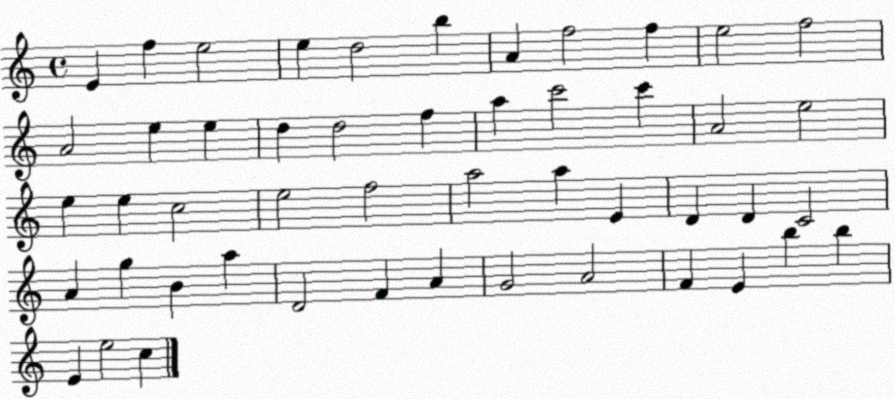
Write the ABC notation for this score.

X:1
T:
M:C
L:1/8
K:C
E2 f2 e4 | e2 d4 b2 | A2 f4 f2 | e4 f4 |
A4 e2 e2 | d2 d4 f2 | a2 c'4 c'2 | A4 e4 |
e2 e2 c4 | e4 f4 | a4 a2 E2 | D2 D2 C4 |
A2 g2 B2 a2 | D4 F2 A2 | G4 A4 | F2 E2 b2 b2 |
E2 e4 c2 |]